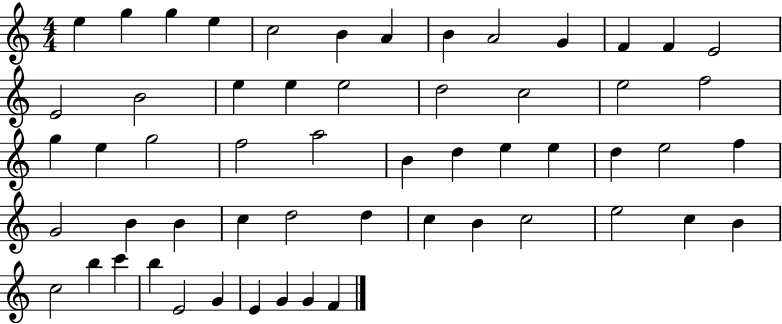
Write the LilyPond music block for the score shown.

{
  \clef treble
  \numericTimeSignature
  \time 4/4
  \key c \major
  e''4 g''4 g''4 e''4 | c''2 b'4 a'4 | b'4 a'2 g'4 | f'4 f'4 e'2 | \break e'2 b'2 | e''4 e''4 e''2 | d''2 c''2 | e''2 f''2 | \break g''4 e''4 g''2 | f''2 a''2 | b'4 d''4 e''4 e''4 | d''4 e''2 f''4 | \break g'2 b'4 b'4 | c''4 d''2 d''4 | c''4 b'4 c''2 | e''2 c''4 b'4 | \break c''2 b''4 c'''4 | b''4 e'2 g'4 | e'4 g'4 g'4 f'4 | \bar "|."
}